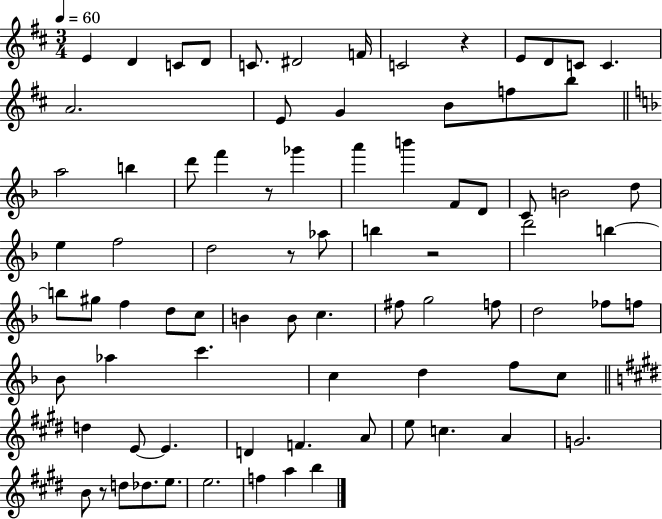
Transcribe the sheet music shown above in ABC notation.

X:1
T:
M:3/4
L:1/8
Q:1/4=60
K:D
E2 D2 =C D | =C3/2 ^D4 =F/2 | =C4 z2 | E D =C =C3 |
A6 | E G2 B =f b ||
K:F
a4 =b2 | d' f'2 z _g'2 | a'2 =b'2 F D | C =B4 d |
e2 f4 | d4 z _a | =b2 z4 | d'4 =b2- |
=b ^g f2 d c | =B2 =B c3 | ^f g4 =f | d4 _f =f |
B _a2 c'3 | c2 d2 f c ||
K:E
=d2 E- E3 | =D2 =F3 A | e =c3 A2 | =G6 |
B z =d _d3/2 e3/2 | e6 | =f2 a2 b2 |]